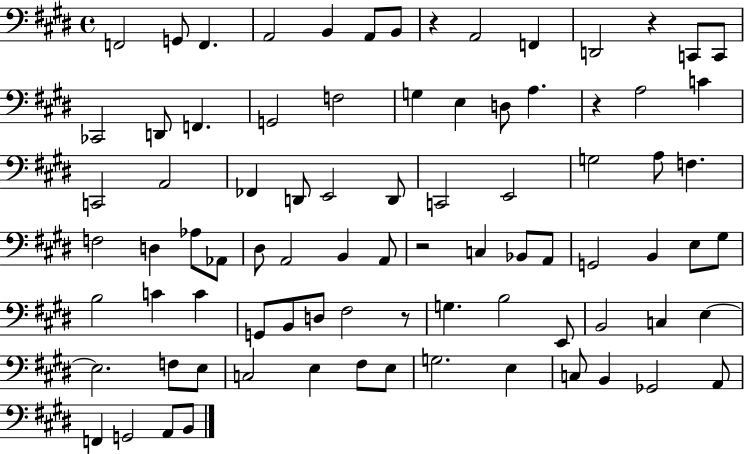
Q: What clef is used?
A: bass